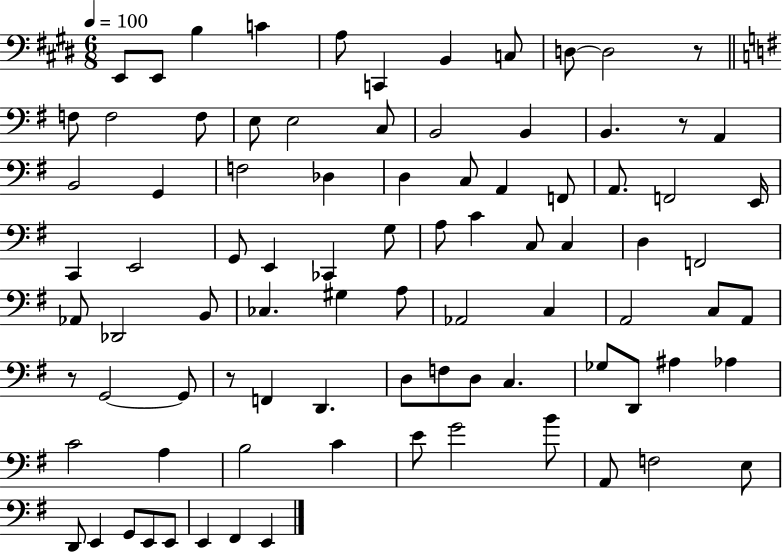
{
  \clef bass
  \numericTimeSignature
  \time 6/8
  \key e \major
  \tempo 4 = 100
  e,8 e,8 b4 c'4 | a8 c,4 b,4 c8 | d8~ d2 r8 | \bar "||" \break \key g \major f8 f2 f8 | e8 e2 c8 | b,2 b,4 | b,4. r8 a,4 | \break b,2 g,4 | f2 des4 | d4 c8 a,4 f,8 | a,8. f,2 e,16 | \break c,4 e,2 | g,8 e,4 ces,4 g8 | a8 c'4 c8 c4 | d4 f,2 | \break aes,8 des,2 b,8 | ces4. gis4 a8 | aes,2 c4 | a,2 c8 a,8 | \break r8 g,2~ g,8 | r8 f,4 d,4. | d8 f8 d8 c4. | ges8 d,8 ais4 aes4 | \break c'2 a4 | b2 c'4 | e'8 g'2 b'8 | a,8 f2 e8 | \break d,8 e,4 g,8 e,8 e,8 | e,4 fis,4 e,4 | \bar "|."
}